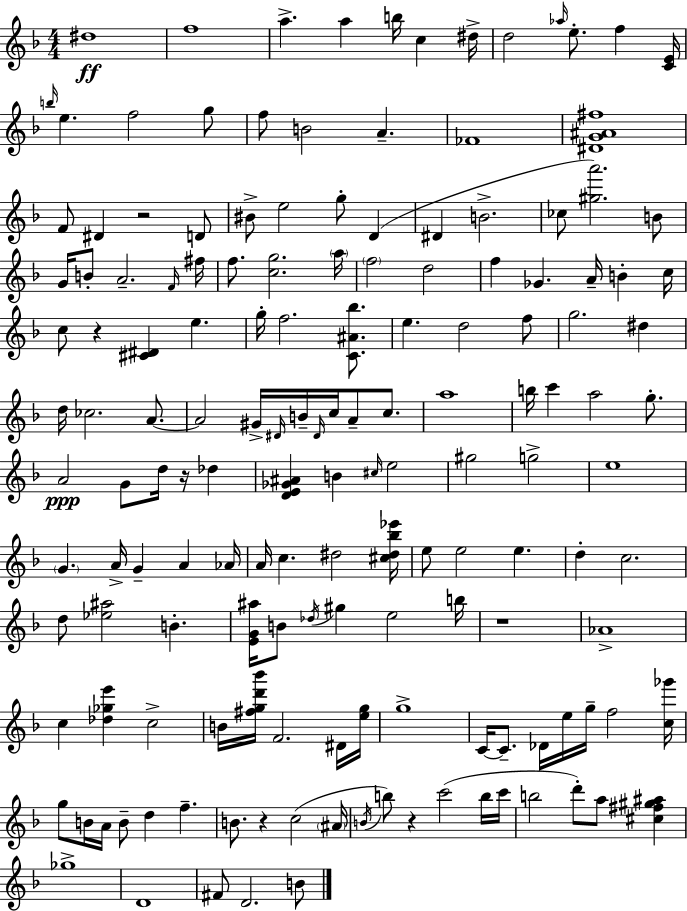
{
  \clef treble
  \numericTimeSignature
  \time 4/4
  \key f \major
  dis''1\ff | f''1 | a''4.-> a''4 b''16 c''4 dis''16-> | d''2 \grace { aes''16 } e''8.-. f''4 <c' e'>16 | \break \grace { b''16 } e''4. f''2 g''8 | f''8 b'2 a'4.-- | fes'1 | <dis' g' ais' fis''>1 | \break f'8 dis'4 r2 d'8 | bis'8-> e''2 g''8-. d'4( | dis'4 b'2.-> | ces''8 <gis'' a'''>2.) b'8 | \break g'16 b'8-. a'2.-- \grace { f'16 } fis''16 | f''8. <c'' g''>2. \parenthesize a''16 | \parenthesize f''2 d''2 | f''4 ges'4. a'16-- b'4-. c''16 | \break c''8 r4 <cis' dis'>4 e''4. | g''16-. f''2. <c' ais' bes''>8. | e''4. d''2 f''8 | g''2. dis''4 | \break d''16 ces''2. a'8.~ | a'2 gis'16-> \grace { dis'16 } b'16-- \grace { dis'16 } c''16 a'8-- c''8. | a''1 | b''16 c'''4 a''2 g''8.-. | \break a'2\ppp g'8 d''16 r16 des''4 | <d' e' ges' ais'>4 b'4 \grace { cis''16 } e''2 | gis''2 g''2-> | e''1 | \break \parenthesize g'4. a'16-> g'4-- a'4 aes'16 | a'16 c''4. dis''2 <cis'' dis'' bes'' ees'''>16 | e''8 e''2 e''4. | d''4-. c''2. | \break d''8 <ees'' ais''>2 b'4.-. | <e' g' ais''>16 b'8 \acciaccatura { des''16 } gis''4 e''2 b''16 | r1 | aes'1-> | \break c''4 <des'' ges'' e'''>4 c''2-> | b'16 <fis'' g'' d''' bes'''>16 f'2. dis'16 <e'' g''>16 | g''1-> | c'16~ c'8.-- des'16 e''16 g''16-- f''2 <c'' ges'''>16 | \break g''8 b'16 a'16 b'8-- d''4 f''4.-- | b'8. r4 c''2( \parenthesize ais'16 | \acciaccatura { b'16 }) b''8 r4 c'''2( b''16 c'''16 | b''2 d'''8-.) a''8 <cis'' fis'' gis'' ais''>4 | \break ges''1-> | d'1 | fis'8 d'2. b'8 | \bar "|."
}